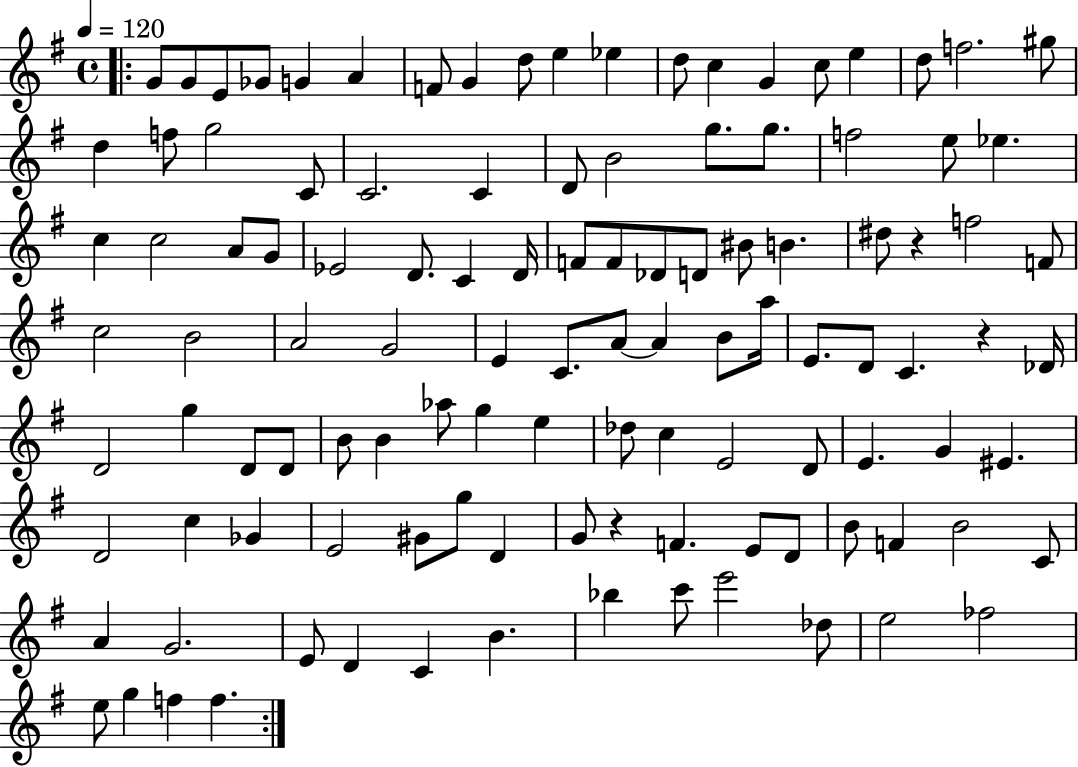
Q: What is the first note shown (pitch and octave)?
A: G4